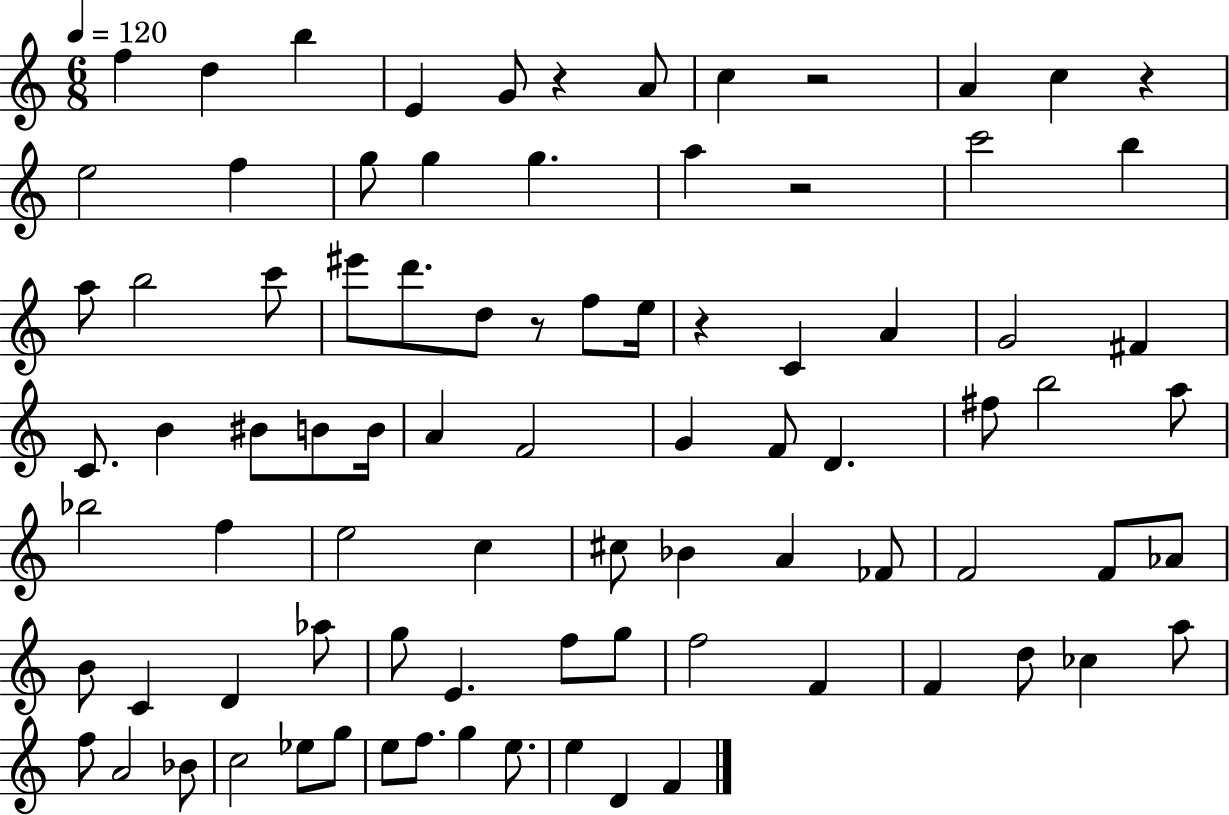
F5/q D5/q B5/q E4/q G4/e R/q A4/e C5/q R/h A4/q C5/q R/q E5/h F5/q G5/e G5/q G5/q. A5/q R/h C6/h B5/q A5/e B5/h C6/e E#6/e D6/e. D5/e R/e F5/e E5/s R/q C4/q A4/q G4/h F#4/q C4/e. B4/q B#4/e B4/e B4/s A4/q F4/h G4/q F4/e D4/q. F#5/e B5/h A5/e Bb5/h F5/q E5/h C5/q C#5/e Bb4/q A4/q Fb4/e F4/h F4/e Ab4/e B4/e C4/q D4/q Ab5/e G5/e E4/q. F5/e G5/e F5/h F4/q F4/q D5/e Cb5/q A5/e F5/e A4/h Bb4/e C5/h Eb5/e G5/e E5/e F5/e. G5/q E5/e. E5/q D4/q F4/q